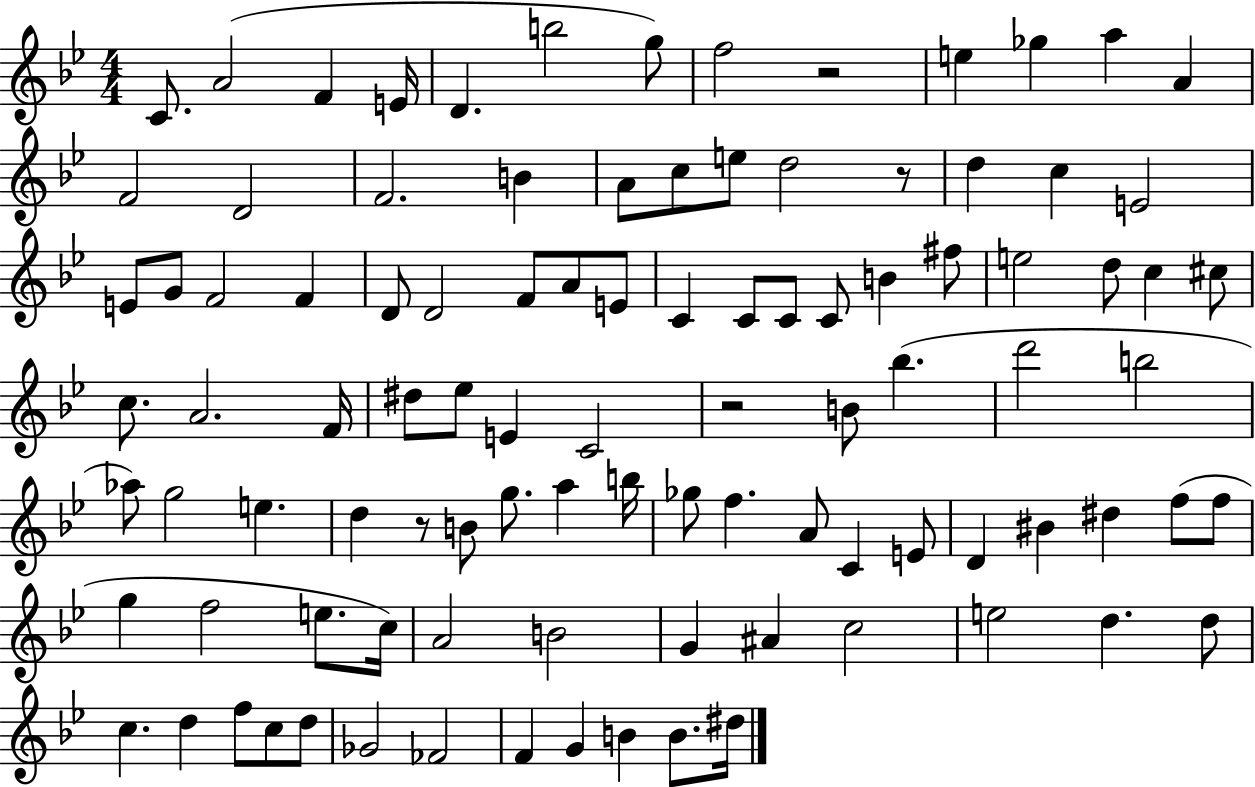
{
  \clef treble
  \numericTimeSignature
  \time 4/4
  \key bes \major
  c'8. a'2( f'4 e'16 | d'4. b''2 g''8) | f''2 r2 | e''4 ges''4 a''4 a'4 | \break f'2 d'2 | f'2. b'4 | a'8 c''8 e''8 d''2 r8 | d''4 c''4 e'2 | \break e'8 g'8 f'2 f'4 | d'8 d'2 f'8 a'8 e'8 | c'4 c'8 c'8 c'8 b'4 fis''8 | e''2 d''8 c''4 cis''8 | \break c''8. a'2. f'16 | dis''8 ees''8 e'4 c'2 | r2 b'8 bes''4.( | d'''2 b''2 | \break aes''8) g''2 e''4. | d''4 r8 b'8 g''8. a''4 b''16 | ges''8 f''4. a'8 c'4 e'8 | d'4 bis'4 dis''4 f''8( f''8 | \break g''4 f''2 e''8. c''16) | a'2 b'2 | g'4 ais'4 c''2 | e''2 d''4. d''8 | \break c''4. d''4 f''8 c''8 d''8 | ges'2 fes'2 | f'4 g'4 b'4 b'8. dis''16 | \bar "|."
}